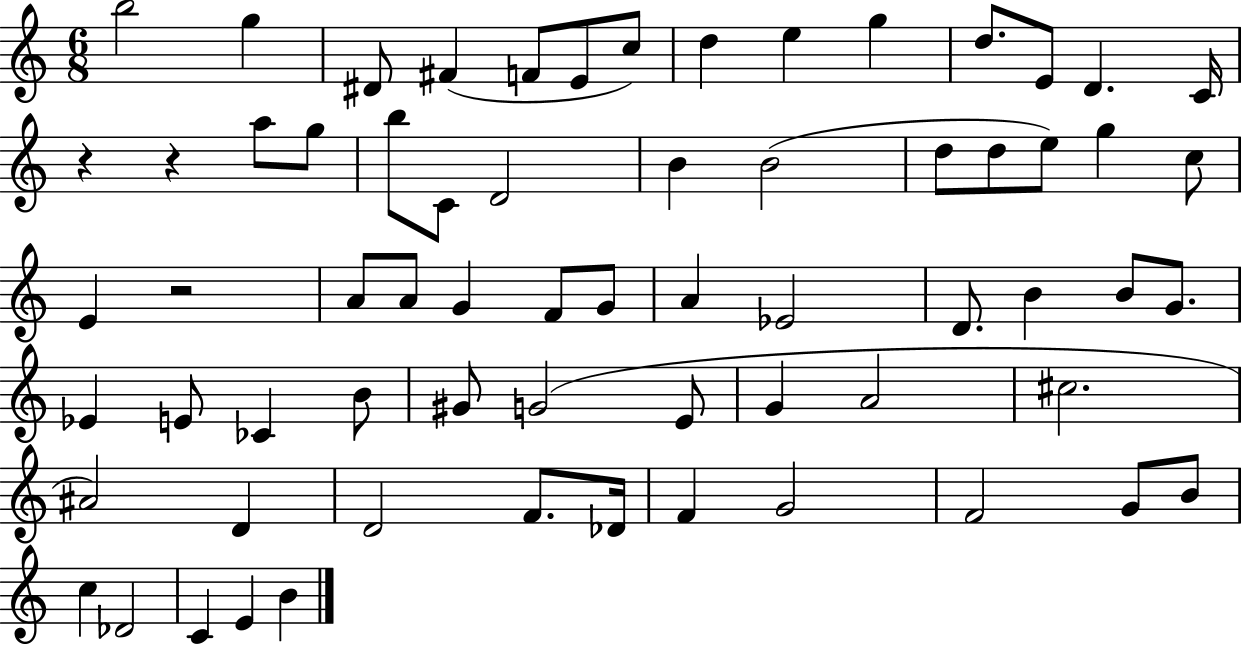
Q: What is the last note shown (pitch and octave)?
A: B4